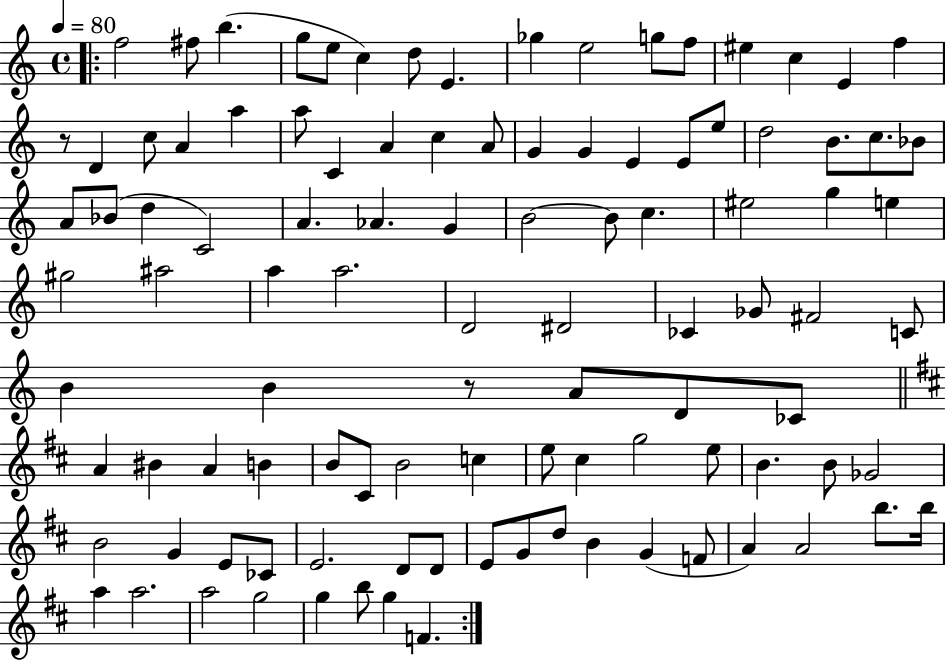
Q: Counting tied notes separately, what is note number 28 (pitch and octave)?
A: E4